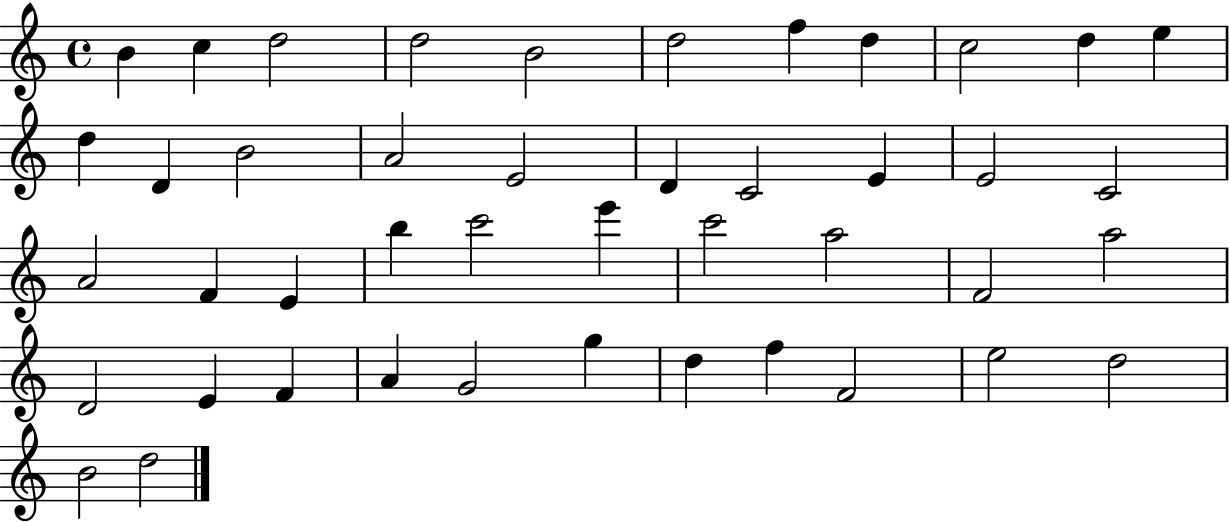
B4/q C5/q D5/h D5/h B4/h D5/h F5/q D5/q C5/h D5/q E5/q D5/q D4/q B4/h A4/h E4/h D4/q C4/h E4/q E4/h C4/h A4/h F4/q E4/q B5/q C6/h E6/q C6/h A5/h F4/h A5/h D4/h E4/q F4/q A4/q G4/h G5/q D5/q F5/q F4/h E5/h D5/h B4/h D5/h